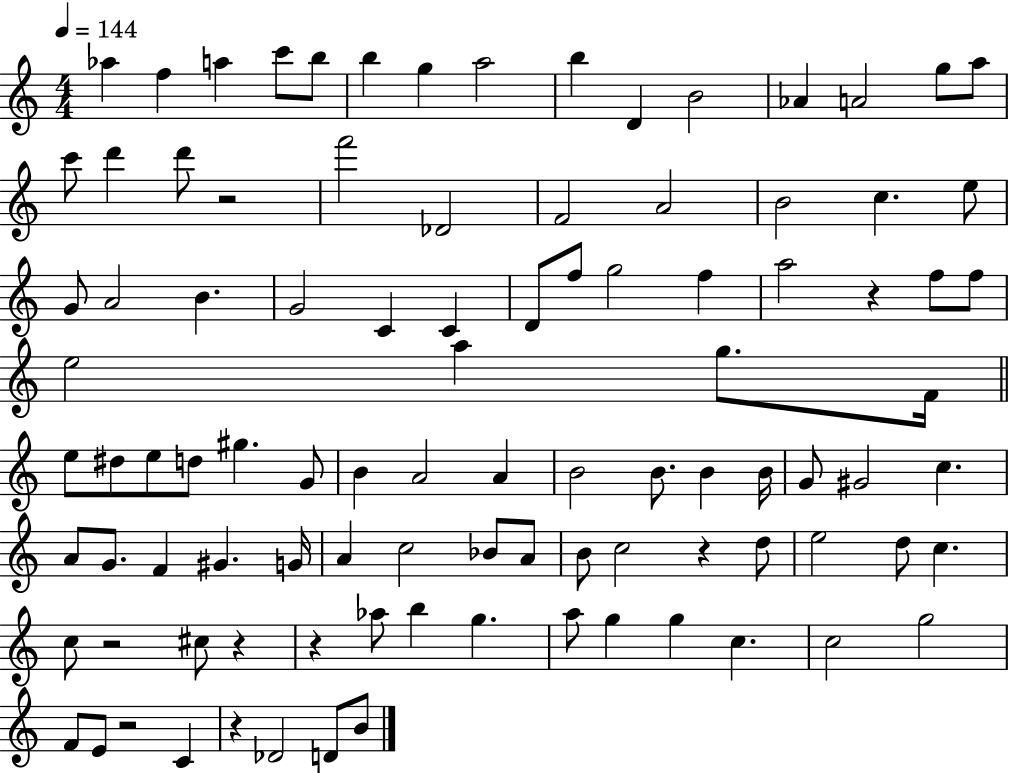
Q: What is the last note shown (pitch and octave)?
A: B4